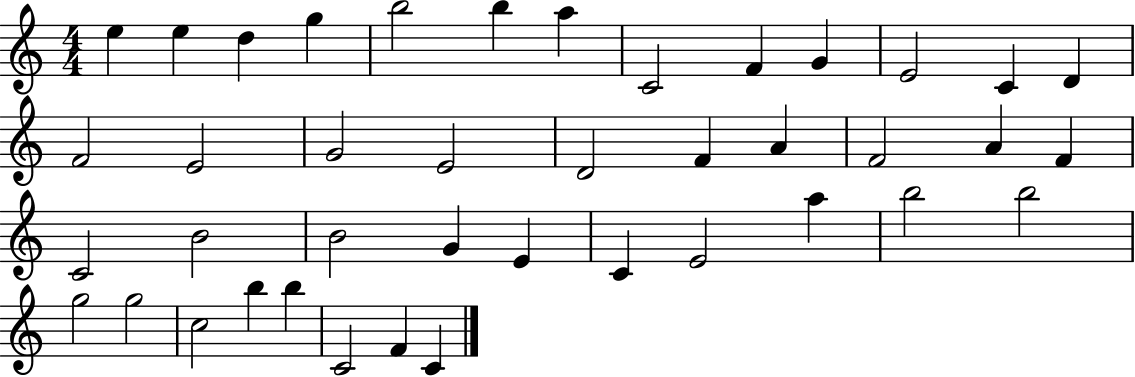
{
  \clef treble
  \numericTimeSignature
  \time 4/4
  \key c \major
  e''4 e''4 d''4 g''4 | b''2 b''4 a''4 | c'2 f'4 g'4 | e'2 c'4 d'4 | \break f'2 e'2 | g'2 e'2 | d'2 f'4 a'4 | f'2 a'4 f'4 | \break c'2 b'2 | b'2 g'4 e'4 | c'4 e'2 a''4 | b''2 b''2 | \break g''2 g''2 | c''2 b''4 b''4 | c'2 f'4 c'4 | \bar "|."
}